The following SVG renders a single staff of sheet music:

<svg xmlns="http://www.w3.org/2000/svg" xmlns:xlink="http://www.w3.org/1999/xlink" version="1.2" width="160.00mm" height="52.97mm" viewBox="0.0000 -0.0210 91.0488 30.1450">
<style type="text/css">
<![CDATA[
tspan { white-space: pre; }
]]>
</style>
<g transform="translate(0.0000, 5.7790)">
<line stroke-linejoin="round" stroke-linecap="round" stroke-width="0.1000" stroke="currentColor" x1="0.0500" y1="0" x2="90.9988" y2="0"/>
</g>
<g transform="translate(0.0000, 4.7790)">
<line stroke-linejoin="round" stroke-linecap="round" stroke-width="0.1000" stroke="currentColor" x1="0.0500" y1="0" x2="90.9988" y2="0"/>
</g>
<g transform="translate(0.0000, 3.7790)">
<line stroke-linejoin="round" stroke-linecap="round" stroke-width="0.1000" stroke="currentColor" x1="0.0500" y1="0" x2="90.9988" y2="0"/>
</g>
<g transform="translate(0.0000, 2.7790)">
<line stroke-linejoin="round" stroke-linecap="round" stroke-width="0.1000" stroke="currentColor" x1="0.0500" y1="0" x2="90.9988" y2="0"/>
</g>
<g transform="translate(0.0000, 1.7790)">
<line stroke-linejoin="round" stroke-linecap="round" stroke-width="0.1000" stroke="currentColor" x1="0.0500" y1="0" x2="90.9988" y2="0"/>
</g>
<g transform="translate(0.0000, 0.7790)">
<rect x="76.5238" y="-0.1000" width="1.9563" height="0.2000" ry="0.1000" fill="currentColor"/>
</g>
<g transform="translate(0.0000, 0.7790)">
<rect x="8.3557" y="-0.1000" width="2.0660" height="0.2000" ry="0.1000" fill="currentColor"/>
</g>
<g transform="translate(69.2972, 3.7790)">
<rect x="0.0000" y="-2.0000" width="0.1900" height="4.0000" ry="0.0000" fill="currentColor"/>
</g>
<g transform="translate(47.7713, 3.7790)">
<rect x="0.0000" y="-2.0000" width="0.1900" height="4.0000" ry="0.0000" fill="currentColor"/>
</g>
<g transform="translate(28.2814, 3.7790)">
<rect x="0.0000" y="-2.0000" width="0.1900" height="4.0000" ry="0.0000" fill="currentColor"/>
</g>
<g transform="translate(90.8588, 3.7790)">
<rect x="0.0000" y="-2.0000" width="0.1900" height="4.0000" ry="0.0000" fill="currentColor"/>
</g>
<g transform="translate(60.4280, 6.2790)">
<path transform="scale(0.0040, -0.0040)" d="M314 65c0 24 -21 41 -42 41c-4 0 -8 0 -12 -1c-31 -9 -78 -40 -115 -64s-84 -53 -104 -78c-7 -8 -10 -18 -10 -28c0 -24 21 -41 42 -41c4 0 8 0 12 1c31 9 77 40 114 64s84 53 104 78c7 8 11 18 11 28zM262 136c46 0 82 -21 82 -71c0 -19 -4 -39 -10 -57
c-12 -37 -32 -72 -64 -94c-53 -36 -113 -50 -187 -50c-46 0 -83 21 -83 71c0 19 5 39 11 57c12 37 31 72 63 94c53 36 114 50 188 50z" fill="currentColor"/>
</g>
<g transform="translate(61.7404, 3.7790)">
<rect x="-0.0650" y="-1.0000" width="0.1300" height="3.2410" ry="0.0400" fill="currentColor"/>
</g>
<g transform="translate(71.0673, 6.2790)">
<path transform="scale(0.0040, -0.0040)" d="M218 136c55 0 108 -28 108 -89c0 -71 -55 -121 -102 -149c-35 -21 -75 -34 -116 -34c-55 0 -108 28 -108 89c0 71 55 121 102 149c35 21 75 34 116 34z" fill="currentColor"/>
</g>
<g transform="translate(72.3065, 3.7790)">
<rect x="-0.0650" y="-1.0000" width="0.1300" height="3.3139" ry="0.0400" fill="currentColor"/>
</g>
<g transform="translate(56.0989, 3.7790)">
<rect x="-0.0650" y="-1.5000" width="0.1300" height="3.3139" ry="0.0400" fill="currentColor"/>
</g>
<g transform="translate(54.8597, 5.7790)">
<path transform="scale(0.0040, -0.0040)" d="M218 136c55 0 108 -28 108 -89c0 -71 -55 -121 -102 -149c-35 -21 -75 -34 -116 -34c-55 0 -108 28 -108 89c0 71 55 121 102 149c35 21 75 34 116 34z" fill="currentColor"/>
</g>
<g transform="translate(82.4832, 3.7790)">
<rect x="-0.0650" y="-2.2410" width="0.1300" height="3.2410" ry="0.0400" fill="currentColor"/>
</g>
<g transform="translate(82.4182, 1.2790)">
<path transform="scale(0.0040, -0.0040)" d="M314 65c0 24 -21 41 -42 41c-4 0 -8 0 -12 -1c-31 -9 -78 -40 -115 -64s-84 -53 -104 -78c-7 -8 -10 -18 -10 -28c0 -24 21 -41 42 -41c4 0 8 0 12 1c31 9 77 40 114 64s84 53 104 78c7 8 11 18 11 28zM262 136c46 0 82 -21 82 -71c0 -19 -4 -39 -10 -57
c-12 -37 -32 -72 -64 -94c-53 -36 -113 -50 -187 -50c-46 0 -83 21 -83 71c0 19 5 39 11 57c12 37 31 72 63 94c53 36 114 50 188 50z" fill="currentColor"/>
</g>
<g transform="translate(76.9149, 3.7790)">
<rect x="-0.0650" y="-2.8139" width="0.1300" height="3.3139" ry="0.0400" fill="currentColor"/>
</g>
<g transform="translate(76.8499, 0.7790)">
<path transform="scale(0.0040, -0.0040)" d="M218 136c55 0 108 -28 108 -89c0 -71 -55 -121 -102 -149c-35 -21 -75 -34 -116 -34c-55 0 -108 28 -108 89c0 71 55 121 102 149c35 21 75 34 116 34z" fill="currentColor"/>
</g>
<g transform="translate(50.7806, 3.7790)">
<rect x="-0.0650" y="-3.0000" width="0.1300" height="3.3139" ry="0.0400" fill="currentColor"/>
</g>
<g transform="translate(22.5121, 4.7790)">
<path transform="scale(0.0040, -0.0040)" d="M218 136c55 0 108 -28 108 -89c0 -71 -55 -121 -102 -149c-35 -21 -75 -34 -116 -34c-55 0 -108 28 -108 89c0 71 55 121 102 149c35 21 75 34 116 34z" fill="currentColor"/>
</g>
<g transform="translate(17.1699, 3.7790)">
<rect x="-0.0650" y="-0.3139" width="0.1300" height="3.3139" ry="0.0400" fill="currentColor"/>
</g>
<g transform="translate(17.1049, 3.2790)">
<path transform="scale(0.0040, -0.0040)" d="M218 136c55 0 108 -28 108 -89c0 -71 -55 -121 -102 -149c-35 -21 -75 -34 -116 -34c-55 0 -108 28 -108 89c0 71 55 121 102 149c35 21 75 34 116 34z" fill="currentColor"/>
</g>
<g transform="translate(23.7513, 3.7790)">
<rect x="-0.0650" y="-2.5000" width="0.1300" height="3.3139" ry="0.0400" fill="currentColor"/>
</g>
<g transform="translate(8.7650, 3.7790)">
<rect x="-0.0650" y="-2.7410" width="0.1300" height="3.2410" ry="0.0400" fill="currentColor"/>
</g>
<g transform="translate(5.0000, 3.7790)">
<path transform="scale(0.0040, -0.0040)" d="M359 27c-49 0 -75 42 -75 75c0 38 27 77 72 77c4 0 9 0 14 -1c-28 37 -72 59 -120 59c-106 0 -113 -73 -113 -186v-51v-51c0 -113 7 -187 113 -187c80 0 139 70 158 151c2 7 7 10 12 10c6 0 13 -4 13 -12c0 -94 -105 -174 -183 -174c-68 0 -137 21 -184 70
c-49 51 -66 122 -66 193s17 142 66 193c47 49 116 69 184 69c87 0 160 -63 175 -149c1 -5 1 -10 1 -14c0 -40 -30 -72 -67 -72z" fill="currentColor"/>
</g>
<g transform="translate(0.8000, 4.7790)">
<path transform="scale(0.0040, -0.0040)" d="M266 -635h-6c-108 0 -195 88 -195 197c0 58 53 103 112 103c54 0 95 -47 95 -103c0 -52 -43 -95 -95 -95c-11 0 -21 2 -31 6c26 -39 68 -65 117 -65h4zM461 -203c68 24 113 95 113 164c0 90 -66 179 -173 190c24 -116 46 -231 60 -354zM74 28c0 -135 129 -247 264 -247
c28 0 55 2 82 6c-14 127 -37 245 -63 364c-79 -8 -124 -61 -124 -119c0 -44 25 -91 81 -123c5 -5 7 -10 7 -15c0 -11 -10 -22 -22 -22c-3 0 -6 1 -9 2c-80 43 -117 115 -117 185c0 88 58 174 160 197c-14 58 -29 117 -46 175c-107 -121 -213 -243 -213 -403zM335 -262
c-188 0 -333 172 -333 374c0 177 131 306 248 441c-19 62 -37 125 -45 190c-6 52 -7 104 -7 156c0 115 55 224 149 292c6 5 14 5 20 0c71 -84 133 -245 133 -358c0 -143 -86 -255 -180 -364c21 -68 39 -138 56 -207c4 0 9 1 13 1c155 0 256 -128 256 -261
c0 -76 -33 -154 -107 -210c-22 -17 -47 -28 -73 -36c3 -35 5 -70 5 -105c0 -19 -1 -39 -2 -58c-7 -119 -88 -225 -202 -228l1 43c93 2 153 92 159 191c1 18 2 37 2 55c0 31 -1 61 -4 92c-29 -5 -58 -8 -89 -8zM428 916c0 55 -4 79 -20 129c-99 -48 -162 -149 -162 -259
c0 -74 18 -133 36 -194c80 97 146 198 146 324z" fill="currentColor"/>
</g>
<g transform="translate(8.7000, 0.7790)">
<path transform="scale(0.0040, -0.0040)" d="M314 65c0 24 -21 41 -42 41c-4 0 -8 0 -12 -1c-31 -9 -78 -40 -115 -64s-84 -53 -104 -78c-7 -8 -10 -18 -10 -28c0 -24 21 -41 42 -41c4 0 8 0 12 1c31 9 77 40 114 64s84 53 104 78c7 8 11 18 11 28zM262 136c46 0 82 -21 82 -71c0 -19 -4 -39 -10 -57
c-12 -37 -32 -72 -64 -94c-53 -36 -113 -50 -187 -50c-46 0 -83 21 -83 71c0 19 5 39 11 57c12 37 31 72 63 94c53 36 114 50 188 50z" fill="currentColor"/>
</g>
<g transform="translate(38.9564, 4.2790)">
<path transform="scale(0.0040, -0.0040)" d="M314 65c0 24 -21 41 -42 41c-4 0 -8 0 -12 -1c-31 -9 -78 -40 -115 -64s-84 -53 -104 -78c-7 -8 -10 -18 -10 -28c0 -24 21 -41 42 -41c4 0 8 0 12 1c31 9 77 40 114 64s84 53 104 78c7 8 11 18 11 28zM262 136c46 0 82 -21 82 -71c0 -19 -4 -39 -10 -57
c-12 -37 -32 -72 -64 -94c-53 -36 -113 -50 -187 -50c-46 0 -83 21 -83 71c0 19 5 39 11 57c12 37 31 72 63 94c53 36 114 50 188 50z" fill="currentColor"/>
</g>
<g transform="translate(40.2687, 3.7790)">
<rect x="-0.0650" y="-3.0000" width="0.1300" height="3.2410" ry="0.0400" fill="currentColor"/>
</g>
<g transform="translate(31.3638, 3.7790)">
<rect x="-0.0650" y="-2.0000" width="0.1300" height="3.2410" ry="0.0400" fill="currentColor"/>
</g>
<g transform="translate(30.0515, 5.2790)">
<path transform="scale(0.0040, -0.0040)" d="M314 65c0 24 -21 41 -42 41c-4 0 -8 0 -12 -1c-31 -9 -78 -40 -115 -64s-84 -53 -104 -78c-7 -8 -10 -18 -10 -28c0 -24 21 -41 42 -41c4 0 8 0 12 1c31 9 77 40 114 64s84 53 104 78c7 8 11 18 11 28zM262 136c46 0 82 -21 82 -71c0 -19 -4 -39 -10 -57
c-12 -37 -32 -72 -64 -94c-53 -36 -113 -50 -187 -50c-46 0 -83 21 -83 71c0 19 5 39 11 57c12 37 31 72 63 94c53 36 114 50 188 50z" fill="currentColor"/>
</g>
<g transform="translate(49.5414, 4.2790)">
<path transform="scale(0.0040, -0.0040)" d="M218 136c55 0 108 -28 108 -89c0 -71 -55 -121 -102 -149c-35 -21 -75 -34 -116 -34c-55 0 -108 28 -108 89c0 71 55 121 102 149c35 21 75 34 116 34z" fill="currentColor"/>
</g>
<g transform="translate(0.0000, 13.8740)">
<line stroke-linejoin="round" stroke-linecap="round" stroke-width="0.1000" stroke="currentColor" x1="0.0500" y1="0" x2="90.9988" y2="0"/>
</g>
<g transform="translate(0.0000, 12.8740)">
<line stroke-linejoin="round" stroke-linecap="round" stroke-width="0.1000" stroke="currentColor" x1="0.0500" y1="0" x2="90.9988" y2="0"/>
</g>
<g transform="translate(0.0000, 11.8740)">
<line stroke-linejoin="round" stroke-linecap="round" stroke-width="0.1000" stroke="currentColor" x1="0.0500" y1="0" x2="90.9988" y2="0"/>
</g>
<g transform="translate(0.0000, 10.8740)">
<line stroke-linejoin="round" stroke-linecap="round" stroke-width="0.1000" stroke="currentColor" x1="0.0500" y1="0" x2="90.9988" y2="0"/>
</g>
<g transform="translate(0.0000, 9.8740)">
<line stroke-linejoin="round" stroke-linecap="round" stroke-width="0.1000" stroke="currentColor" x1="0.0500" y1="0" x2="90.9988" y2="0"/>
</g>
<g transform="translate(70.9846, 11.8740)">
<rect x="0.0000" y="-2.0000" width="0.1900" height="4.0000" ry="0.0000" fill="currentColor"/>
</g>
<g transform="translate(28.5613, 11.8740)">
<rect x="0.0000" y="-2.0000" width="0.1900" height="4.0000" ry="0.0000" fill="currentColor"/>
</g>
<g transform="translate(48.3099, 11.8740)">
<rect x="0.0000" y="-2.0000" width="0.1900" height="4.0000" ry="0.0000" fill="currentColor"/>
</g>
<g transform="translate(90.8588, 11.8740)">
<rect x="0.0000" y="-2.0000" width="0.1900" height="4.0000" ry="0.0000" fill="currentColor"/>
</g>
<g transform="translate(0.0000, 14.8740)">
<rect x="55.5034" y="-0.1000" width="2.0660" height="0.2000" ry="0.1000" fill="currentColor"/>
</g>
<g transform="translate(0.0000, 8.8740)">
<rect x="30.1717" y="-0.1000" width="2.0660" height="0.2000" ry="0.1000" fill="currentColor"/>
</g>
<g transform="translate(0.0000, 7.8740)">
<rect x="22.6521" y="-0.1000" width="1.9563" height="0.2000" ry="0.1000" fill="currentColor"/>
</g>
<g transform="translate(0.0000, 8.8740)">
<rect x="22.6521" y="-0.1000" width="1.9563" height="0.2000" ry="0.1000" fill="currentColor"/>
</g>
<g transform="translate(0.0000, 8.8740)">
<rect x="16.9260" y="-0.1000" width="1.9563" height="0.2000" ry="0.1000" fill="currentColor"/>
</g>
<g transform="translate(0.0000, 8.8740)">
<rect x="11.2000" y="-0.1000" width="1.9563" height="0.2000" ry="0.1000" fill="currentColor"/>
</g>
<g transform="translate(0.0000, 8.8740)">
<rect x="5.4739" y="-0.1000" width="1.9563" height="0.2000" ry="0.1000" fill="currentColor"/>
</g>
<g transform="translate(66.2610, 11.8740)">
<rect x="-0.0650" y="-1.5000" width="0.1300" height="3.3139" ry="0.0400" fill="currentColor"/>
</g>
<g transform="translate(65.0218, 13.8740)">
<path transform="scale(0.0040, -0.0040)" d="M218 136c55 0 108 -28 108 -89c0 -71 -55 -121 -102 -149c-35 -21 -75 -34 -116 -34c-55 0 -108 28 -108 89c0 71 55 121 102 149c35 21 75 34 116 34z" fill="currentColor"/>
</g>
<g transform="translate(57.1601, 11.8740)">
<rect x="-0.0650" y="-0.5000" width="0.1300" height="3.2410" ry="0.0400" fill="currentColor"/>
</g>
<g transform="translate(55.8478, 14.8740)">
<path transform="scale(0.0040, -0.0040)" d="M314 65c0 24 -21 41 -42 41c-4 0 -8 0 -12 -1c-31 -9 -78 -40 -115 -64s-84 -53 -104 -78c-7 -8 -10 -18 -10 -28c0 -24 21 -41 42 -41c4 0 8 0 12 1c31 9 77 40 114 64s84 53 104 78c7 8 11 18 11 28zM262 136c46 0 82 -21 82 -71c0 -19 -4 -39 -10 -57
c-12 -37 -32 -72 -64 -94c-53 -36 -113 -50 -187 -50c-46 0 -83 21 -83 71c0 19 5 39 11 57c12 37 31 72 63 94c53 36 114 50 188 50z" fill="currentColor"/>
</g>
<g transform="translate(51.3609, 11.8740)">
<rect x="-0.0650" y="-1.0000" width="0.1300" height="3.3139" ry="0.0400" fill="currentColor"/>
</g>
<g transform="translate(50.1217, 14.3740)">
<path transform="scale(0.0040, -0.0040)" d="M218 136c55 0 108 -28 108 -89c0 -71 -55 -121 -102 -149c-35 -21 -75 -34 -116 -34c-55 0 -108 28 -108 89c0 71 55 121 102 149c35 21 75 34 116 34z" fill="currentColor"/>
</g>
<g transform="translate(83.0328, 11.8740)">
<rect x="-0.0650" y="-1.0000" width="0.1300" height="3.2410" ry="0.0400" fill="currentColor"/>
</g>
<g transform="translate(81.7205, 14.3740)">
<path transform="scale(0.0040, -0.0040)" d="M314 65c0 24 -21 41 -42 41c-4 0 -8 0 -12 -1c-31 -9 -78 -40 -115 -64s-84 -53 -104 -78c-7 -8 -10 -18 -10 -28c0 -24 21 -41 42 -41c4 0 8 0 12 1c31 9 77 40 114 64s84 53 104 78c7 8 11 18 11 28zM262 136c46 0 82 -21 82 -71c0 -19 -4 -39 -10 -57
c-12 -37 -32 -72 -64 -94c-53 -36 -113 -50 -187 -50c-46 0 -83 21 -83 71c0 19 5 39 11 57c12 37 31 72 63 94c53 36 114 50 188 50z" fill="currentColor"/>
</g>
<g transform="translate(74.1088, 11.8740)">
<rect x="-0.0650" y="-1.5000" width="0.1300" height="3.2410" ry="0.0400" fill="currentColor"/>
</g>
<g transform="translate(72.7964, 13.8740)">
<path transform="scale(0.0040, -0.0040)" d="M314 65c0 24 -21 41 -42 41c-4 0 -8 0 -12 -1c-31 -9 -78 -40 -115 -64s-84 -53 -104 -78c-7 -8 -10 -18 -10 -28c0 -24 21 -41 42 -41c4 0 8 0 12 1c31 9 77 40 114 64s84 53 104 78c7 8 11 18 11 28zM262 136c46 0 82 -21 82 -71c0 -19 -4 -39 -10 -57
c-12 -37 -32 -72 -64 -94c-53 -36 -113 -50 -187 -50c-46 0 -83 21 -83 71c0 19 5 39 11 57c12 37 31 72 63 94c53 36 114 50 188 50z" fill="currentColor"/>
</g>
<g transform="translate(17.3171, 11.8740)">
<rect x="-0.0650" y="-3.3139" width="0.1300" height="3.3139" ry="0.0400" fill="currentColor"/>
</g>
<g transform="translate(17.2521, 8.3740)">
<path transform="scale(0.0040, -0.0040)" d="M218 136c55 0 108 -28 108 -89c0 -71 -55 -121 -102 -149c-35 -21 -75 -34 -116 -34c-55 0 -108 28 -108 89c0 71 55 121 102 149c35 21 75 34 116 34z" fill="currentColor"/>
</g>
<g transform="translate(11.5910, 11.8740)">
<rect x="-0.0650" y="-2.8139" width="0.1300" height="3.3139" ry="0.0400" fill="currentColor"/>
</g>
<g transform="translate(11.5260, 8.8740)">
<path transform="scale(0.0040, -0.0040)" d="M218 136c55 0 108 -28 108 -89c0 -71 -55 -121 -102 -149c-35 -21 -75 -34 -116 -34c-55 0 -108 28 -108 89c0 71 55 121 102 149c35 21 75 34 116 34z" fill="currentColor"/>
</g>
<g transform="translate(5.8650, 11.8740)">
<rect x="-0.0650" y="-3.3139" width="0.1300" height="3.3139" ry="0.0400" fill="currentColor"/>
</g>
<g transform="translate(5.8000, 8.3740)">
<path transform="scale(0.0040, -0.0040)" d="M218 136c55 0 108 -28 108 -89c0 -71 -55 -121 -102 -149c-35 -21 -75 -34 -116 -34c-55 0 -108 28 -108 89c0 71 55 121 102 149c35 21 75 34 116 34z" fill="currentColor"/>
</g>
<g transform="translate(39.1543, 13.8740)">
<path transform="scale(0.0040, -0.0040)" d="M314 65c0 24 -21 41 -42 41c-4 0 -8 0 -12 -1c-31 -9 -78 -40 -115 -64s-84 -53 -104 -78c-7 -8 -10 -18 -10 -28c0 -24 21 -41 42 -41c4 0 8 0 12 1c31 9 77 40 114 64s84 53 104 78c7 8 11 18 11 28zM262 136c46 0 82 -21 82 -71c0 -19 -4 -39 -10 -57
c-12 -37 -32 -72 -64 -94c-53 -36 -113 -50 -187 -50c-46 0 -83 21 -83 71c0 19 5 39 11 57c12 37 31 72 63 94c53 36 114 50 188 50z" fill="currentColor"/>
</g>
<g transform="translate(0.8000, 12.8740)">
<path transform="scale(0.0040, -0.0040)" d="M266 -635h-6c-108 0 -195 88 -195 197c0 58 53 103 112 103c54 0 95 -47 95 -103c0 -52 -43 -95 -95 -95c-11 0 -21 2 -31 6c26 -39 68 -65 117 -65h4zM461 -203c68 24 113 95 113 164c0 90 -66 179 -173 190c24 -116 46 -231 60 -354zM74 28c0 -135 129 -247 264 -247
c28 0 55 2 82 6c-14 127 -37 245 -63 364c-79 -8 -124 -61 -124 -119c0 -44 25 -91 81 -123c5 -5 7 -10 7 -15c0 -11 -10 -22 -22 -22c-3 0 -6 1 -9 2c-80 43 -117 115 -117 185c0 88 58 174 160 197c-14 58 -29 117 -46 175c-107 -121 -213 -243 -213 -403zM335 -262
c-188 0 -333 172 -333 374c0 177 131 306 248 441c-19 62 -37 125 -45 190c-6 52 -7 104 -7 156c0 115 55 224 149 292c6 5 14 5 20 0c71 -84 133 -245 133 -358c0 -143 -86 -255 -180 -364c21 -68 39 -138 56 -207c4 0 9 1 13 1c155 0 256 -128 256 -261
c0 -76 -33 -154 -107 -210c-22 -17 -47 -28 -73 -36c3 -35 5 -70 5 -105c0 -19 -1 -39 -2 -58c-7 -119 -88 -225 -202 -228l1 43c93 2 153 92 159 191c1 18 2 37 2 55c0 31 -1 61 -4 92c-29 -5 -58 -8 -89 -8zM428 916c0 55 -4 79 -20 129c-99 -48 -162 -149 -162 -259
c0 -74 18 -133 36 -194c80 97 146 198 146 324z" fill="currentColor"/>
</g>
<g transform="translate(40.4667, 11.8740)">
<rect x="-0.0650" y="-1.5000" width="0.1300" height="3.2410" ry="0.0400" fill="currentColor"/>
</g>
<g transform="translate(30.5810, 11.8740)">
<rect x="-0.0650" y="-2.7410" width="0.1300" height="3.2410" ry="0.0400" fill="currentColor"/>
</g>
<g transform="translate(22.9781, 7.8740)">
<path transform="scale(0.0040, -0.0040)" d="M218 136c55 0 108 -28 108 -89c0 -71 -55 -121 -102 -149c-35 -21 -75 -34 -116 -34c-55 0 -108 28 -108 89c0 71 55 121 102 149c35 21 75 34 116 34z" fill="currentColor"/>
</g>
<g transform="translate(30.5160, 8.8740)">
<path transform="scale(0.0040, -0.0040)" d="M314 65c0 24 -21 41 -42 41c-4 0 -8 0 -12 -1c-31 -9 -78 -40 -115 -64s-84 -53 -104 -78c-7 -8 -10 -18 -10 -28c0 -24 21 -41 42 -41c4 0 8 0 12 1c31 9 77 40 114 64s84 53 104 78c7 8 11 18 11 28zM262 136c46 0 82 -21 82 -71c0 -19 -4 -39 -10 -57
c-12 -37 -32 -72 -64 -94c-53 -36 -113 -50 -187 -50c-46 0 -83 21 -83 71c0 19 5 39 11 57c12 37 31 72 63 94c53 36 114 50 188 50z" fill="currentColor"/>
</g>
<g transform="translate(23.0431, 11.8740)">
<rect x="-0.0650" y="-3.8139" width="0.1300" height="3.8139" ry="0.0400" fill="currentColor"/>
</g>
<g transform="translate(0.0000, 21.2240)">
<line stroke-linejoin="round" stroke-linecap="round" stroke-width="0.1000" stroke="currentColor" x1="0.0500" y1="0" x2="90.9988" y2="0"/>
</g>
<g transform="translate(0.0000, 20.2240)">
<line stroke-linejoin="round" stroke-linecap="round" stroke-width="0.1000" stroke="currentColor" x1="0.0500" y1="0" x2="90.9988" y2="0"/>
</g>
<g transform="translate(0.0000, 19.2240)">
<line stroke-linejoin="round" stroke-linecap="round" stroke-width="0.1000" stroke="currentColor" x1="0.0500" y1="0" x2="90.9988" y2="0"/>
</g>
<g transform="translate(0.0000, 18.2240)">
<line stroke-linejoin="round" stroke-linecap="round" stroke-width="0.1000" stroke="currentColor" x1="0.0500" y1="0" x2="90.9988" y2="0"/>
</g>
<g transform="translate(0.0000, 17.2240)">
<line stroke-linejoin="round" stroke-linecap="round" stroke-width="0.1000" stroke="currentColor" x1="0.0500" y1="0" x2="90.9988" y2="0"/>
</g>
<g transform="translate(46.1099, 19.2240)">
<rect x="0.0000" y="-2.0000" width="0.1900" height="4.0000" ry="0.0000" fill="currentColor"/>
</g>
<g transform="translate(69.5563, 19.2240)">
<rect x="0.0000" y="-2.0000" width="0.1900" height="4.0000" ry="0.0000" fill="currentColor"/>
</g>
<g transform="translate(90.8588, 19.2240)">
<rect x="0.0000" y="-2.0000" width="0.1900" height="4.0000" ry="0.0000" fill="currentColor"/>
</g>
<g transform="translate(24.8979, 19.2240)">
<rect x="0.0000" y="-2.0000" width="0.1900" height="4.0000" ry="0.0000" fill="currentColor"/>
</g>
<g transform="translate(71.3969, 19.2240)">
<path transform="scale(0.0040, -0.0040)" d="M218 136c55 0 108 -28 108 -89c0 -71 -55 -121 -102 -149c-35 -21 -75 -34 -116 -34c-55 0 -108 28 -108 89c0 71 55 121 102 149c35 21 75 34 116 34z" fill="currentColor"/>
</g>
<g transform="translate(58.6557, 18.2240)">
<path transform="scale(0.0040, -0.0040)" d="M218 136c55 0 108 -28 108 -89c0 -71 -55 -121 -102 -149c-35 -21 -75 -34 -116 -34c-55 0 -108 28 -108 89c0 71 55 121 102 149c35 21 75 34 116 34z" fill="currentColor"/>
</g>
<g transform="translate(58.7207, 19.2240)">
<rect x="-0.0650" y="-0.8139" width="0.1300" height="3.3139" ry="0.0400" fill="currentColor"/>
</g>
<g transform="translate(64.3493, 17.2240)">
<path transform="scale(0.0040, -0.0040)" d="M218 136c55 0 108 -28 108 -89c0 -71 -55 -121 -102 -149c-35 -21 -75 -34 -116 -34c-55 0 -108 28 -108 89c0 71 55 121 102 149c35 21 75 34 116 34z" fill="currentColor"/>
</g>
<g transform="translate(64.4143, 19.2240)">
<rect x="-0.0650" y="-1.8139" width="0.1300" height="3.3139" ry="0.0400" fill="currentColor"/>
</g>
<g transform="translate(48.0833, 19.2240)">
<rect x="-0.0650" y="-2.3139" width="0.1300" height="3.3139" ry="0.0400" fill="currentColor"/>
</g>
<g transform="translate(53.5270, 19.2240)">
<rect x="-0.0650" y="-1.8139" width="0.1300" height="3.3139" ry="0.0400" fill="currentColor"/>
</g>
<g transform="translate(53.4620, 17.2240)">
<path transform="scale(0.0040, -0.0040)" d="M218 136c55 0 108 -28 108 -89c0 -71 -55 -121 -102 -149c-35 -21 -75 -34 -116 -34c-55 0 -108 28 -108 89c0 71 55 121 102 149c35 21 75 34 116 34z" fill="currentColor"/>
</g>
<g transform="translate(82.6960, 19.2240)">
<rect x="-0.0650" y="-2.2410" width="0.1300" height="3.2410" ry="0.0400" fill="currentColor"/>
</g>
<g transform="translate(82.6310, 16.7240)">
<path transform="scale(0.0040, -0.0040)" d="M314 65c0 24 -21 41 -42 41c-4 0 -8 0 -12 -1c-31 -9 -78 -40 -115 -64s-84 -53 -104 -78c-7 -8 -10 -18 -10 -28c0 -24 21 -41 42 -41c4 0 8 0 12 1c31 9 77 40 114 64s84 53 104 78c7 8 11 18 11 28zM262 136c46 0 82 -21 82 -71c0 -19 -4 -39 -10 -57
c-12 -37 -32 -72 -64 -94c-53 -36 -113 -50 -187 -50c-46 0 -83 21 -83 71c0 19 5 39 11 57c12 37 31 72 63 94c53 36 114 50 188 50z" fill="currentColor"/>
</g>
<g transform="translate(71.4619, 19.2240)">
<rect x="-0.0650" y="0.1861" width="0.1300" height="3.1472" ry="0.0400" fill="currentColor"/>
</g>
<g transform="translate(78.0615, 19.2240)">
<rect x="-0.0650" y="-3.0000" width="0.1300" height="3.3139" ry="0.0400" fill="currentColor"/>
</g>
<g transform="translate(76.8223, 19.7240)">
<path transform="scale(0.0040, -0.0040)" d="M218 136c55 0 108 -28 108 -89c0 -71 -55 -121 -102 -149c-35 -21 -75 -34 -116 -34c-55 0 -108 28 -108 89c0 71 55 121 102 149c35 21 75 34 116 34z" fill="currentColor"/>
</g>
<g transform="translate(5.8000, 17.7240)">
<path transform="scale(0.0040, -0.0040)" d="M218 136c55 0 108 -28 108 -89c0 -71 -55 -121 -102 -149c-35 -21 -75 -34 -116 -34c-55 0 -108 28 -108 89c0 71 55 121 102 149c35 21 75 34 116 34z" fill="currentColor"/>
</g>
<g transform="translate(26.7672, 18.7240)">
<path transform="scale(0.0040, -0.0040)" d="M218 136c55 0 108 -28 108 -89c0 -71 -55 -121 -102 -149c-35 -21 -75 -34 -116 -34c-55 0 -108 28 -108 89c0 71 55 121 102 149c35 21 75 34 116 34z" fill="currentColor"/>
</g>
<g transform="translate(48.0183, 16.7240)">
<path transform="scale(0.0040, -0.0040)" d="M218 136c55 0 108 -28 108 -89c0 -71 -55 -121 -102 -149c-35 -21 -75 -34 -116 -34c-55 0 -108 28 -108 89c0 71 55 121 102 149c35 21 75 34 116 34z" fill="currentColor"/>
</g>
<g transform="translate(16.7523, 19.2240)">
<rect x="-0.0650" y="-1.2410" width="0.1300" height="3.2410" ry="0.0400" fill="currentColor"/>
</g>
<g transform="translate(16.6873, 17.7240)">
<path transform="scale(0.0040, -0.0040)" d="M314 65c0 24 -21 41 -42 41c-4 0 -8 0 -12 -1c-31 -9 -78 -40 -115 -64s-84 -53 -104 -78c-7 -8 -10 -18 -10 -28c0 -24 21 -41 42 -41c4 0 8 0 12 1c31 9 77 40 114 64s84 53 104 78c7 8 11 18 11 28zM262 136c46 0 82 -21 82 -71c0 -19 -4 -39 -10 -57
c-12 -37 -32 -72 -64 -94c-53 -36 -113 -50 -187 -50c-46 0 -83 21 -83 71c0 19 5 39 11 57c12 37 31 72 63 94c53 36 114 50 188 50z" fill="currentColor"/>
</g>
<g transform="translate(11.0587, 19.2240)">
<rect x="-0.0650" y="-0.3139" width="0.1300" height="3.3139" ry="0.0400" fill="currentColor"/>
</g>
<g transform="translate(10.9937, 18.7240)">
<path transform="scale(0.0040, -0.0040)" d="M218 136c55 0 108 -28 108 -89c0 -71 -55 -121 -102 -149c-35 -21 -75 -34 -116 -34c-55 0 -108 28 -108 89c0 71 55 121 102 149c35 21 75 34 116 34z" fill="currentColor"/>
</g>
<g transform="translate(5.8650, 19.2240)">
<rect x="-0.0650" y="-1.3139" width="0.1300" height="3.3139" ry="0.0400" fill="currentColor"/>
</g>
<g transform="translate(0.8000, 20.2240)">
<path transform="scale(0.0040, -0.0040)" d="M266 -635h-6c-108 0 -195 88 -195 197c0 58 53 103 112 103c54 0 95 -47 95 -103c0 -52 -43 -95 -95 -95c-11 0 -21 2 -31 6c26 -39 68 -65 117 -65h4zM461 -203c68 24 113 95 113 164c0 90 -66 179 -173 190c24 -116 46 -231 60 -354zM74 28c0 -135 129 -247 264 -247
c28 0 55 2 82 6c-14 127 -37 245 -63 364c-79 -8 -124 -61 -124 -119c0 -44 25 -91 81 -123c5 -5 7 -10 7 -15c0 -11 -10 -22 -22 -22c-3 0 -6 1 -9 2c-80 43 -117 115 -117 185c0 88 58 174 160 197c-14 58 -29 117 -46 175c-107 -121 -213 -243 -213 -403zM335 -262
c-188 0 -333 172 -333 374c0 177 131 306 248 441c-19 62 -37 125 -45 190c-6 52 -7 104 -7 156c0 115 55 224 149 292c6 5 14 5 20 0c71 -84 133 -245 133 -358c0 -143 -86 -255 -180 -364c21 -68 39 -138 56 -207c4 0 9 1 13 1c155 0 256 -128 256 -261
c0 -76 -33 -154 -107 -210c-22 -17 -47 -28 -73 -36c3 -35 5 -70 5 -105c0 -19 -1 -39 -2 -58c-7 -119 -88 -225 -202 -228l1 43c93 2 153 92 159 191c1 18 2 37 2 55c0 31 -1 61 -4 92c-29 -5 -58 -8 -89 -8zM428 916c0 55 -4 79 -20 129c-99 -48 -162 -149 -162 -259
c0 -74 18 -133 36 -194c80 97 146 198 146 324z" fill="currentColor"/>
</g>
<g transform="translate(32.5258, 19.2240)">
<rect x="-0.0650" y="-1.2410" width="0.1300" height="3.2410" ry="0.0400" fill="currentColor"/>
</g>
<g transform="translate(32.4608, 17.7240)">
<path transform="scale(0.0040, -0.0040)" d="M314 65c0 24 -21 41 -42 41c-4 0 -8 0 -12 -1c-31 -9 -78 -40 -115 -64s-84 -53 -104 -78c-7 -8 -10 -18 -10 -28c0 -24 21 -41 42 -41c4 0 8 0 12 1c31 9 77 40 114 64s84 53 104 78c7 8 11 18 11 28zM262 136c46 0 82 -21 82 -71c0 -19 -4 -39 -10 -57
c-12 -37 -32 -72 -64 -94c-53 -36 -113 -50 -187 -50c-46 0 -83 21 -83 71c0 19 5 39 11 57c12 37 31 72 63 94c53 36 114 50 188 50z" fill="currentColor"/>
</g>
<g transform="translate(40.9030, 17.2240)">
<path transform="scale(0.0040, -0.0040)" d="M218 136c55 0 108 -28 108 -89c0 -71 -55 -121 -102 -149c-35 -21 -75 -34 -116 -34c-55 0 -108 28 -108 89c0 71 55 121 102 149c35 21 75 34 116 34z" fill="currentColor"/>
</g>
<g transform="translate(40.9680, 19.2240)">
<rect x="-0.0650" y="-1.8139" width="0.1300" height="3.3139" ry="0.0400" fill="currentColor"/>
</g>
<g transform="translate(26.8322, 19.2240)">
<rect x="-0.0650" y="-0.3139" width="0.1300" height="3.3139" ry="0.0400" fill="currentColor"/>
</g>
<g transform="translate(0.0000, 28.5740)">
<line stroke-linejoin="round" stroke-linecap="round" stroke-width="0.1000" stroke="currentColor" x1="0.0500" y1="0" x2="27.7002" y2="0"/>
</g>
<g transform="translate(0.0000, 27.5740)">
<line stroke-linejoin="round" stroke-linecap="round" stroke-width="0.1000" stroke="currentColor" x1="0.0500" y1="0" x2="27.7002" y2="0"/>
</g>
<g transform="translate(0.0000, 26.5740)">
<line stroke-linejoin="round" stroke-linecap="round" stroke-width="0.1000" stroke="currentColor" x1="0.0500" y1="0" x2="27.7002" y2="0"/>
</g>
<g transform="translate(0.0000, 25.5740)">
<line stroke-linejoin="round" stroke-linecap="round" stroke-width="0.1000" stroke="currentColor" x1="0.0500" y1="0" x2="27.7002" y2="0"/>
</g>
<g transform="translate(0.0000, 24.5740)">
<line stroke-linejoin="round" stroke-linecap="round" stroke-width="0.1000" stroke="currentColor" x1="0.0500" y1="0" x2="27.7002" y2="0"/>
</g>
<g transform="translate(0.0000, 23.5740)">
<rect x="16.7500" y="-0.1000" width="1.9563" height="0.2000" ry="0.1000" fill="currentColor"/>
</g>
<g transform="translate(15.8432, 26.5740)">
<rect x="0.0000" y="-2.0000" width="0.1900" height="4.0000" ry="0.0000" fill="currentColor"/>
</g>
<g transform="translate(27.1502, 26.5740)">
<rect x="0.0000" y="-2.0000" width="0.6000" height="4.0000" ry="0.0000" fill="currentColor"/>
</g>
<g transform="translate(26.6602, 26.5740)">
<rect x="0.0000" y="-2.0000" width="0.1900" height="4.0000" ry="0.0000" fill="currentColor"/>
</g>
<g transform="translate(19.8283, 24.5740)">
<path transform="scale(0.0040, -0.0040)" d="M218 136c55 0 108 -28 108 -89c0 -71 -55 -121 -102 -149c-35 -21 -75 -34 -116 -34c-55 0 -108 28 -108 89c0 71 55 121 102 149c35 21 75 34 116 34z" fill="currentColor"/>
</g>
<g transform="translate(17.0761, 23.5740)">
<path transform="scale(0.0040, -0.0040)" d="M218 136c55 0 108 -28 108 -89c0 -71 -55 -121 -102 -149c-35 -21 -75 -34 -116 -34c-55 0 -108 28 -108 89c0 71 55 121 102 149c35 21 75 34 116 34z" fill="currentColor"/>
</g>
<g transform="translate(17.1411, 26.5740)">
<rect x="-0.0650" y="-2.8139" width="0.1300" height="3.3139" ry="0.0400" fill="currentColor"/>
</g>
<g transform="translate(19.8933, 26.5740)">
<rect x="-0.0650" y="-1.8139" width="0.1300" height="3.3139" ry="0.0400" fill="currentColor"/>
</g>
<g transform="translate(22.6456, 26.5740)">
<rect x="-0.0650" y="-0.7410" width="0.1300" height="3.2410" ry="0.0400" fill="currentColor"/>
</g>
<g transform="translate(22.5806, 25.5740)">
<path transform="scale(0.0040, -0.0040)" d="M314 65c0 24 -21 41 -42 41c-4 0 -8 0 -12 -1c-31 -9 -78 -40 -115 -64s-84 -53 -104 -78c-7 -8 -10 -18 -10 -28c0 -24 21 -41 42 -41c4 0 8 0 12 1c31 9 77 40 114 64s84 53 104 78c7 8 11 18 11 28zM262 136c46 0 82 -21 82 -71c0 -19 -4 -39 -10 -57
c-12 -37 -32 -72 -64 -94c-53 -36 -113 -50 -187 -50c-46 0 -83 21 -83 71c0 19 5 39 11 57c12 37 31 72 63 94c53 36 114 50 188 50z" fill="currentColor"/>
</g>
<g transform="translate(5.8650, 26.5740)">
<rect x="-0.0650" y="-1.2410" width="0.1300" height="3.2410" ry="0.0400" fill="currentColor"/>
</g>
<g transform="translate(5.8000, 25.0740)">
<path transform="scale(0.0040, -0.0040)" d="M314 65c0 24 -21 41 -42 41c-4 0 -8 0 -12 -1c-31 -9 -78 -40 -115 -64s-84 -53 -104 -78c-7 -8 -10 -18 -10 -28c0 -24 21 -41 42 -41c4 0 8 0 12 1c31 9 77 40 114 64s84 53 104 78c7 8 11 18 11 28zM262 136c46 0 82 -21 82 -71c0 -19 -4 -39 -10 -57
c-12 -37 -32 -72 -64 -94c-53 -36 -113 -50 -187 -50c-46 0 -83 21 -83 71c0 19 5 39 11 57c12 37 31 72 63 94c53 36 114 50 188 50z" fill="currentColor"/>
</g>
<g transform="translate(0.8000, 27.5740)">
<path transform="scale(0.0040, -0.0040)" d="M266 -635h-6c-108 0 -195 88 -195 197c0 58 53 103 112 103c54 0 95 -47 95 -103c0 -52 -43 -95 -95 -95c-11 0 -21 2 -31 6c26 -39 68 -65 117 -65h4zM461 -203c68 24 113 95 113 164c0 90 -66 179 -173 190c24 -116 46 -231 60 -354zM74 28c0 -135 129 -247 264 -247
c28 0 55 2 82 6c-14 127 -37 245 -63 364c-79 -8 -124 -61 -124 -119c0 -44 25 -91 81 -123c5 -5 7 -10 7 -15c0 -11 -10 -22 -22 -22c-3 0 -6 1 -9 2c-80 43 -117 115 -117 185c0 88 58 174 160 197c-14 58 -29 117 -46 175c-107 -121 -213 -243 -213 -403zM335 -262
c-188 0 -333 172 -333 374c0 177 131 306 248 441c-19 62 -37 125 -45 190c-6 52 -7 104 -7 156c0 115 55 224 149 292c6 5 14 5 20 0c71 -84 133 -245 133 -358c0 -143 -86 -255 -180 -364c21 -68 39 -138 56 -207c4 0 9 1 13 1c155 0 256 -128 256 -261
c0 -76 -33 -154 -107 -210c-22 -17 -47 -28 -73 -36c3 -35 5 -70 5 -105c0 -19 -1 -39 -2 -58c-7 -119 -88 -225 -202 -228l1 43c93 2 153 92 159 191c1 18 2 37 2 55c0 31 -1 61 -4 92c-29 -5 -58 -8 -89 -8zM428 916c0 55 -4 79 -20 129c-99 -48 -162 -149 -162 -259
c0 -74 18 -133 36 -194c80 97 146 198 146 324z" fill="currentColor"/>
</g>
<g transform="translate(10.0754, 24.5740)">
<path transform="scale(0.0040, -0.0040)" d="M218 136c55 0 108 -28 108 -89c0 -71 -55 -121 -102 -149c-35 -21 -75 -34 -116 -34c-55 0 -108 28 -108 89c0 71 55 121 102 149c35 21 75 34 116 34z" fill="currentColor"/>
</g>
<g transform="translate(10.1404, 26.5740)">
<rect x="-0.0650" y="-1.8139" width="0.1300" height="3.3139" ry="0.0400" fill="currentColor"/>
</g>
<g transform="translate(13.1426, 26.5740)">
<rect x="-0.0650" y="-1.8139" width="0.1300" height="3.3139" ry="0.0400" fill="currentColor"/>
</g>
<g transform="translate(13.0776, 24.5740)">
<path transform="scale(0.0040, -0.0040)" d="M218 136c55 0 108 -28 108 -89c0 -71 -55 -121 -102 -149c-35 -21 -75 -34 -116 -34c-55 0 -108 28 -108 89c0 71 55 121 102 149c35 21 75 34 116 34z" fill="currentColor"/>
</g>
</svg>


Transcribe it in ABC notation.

X:1
T:
M:C
L:1/8
K:C
a4 c2 G2 | F4 A4 | A2 E2 D4 | D2 a2 g4 |
b2 a2 b2 c'2 | a4 E4 | D2 C4 E2 | E4 D4 |
e2 c2 e4 | c2 e4 f2 | g2 f2 d2 f2 | B2 A2 g4 |
e4 f2 f2 | a2 f2 d4 |]